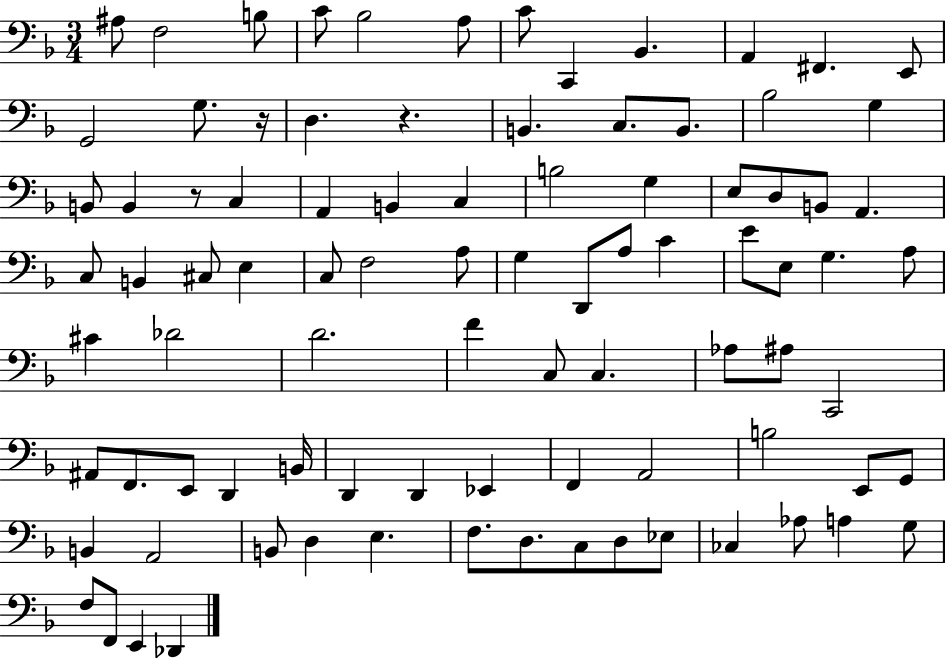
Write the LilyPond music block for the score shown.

{
  \clef bass
  \numericTimeSignature
  \time 3/4
  \key f \major
  ais8 f2 b8 | c'8 bes2 a8 | c'8 c,4 bes,4. | a,4 fis,4. e,8 | \break g,2 g8. r16 | d4. r4. | b,4. c8. b,8. | bes2 g4 | \break b,8 b,4 r8 c4 | a,4 b,4 c4 | b2 g4 | e8 d8 b,8 a,4. | \break c8 b,4 cis8 e4 | c8 f2 a8 | g4 d,8 a8 c'4 | e'8 e8 g4. a8 | \break cis'4 des'2 | d'2. | f'4 c8 c4. | aes8 ais8 c,2 | \break ais,8 f,8. e,8 d,4 b,16 | d,4 d,4 ees,4 | f,4 a,2 | b2 e,8 g,8 | \break b,4 a,2 | b,8 d4 e4. | f8. d8. c8 d8 ees8 | ces4 aes8 a4 g8 | \break f8 f,8 e,4 des,4 | \bar "|."
}